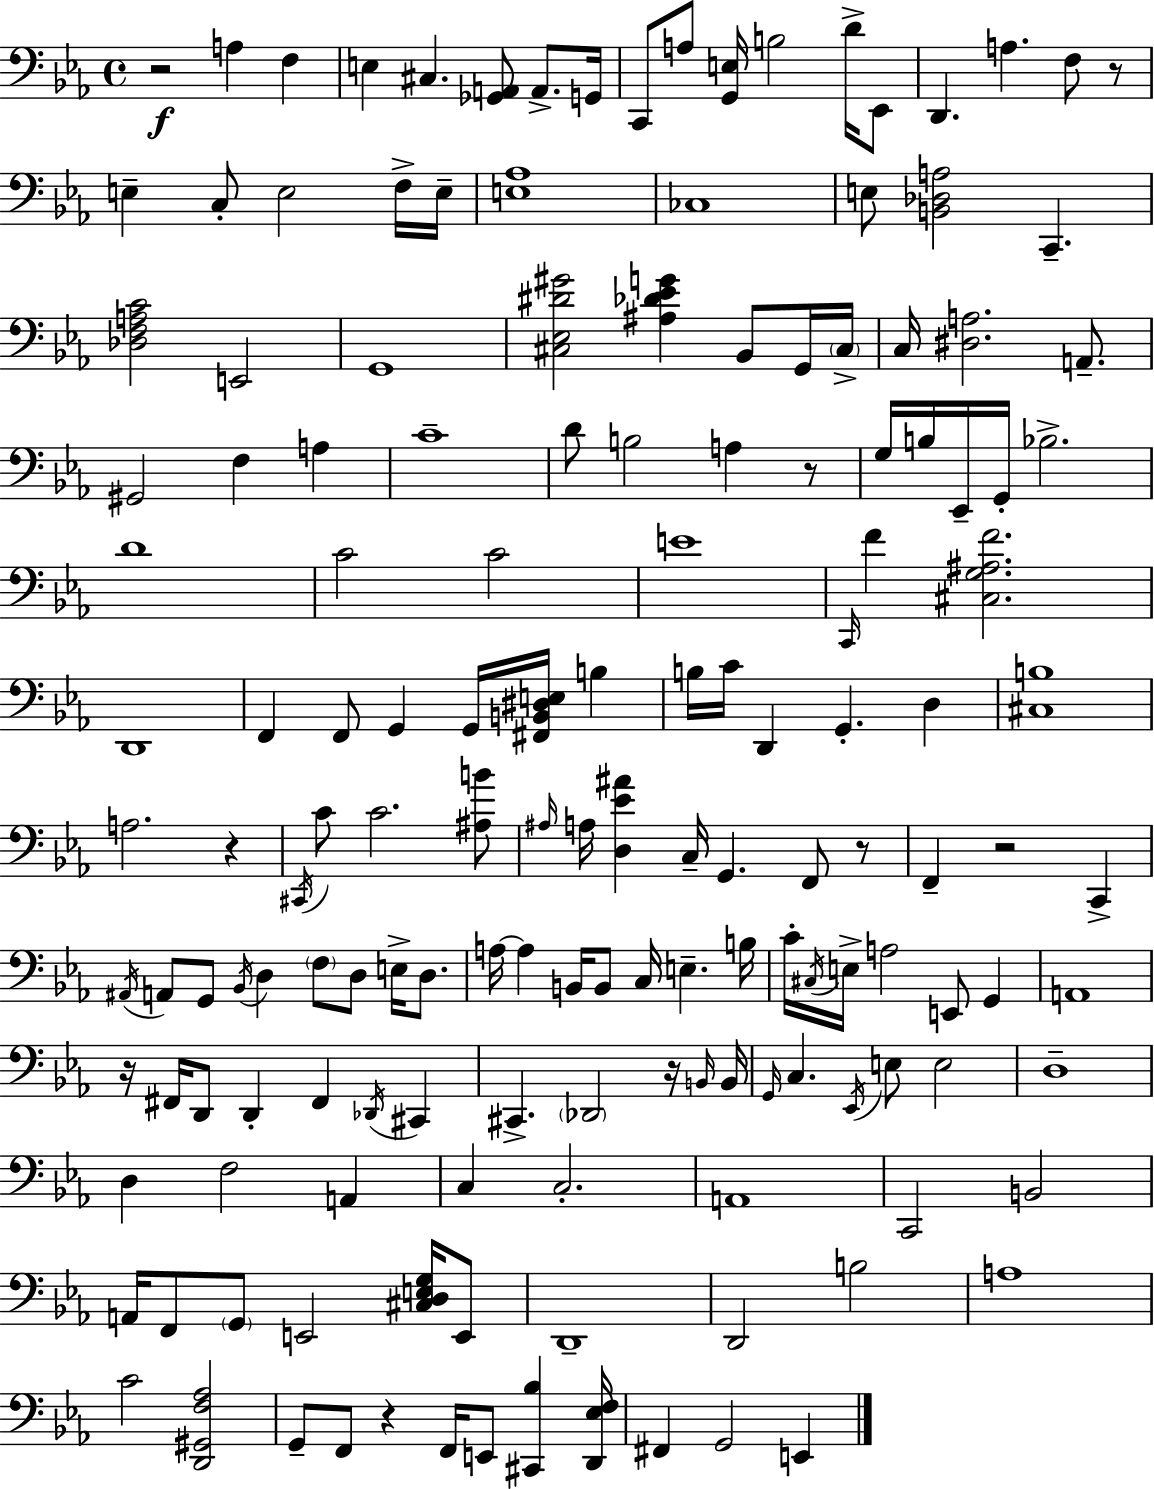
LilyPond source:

{
  \clef bass
  \time 4/4
  \defaultTimeSignature
  \key c \minor
  r2\f a4 f4 | e4 cis4. <ges, a,>8 a,8.-> g,16 | c,8 a8 <g, e>16 b2 d'16-> ees,8 | d,4. a4. f8 r8 | \break e4-- c8-. e2 f16-> e16-- | <e aes>1 | ces1 | e8 <b, des a>2 c,4.-- | \break <des f a c'>2 e,2 | g,1 | <cis ees dis' gis'>2 <ais des' ees' g'>4 bes,8 g,16 \parenthesize cis16-> | c16 <dis a>2. a,8.-- | \break gis,2 f4 a4 | c'1-- | d'8 b2 a4 r8 | g16 b16 ees,16-- g,16-. bes2.-> | \break d'1 | c'2 c'2 | e'1 | \grace { c,16 } f'4 <cis g ais f'>2. | \break d,1 | f,4 f,8 g,4 g,16 <fis, b, dis e>16 b4 | b16 c'16 d,4 g,4.-. d4 | <cis b>1 | \break a2. r4 | \acciaccatura { cis,16 } c'8 c'2. <ais b'>8 | \grace { ais16 } a16 <d ees' ais'>4 c16-- g,4. f,8 r8 | f,4-- r2 c,4-> | \break \acciaccatura { ais,16 } a,8 g,8 \acciaccatura { bes,16 } d4 \parenthesize f8 d8 e16-> d8. | a16~ a4 b,16 b,8 c16 e4.-- b16 | c'16-. \acciaccatura { cis16 } e16-> a2 e,8 g,4 | a,1 | \break r16 fis,16 d,8 d,4-. fis,4 \acciaccatura { des,16 } cis,4 | cis,4.-> \parenthesize des,2 r16 \grace { b,16 } b,16 | \grace { g,16 } c4. \acciaccatura { ees,16 } e8 e2 | d1-- | \break d4 f2 a,4 | c4 c2.-. | a,1 | c,2 b,2 | \break a,16 f,8 \parenthesize g,8 e,2 <cis d e g>16 e,8 | d,1-- | d,2 b2 | a1 | \break c'2 <d, gis, f aes>2 | g,8-- f,8 r4 f,16 e,8 <cis, bes>4 <d, ees f>16 | fis,4 g,2 e,4 | \bar "|."
}